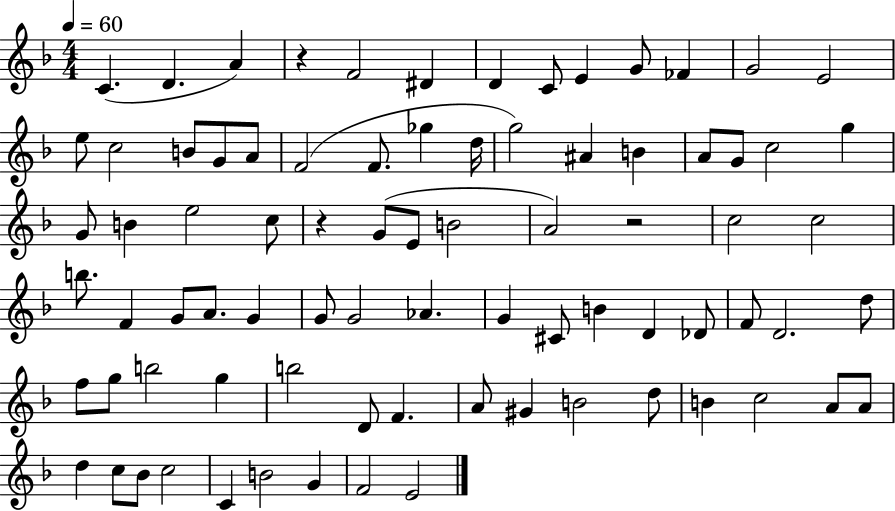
{
  \clef treble
  \numericTimeSignature
  \time 4/4
  \key f \major
  \tempo 4 = 60
  c'4.( d'4. a'4) | r4 f'2 dis'4 | d'4 c'8 e'4 g'8 fes'4 | g'2 e'2 | \break e''8 c''2 b'8 g'8 a'8 | f'2( f'8. ges''4 d''16 | g''2) ais'4 b'4 | a'8 g'8 c''2 g''4 | \break g'8 b'4 e''2 c''8 | r4 g'8( e'8 b'2 | a'2) r2 | c''2 c''2 | \break b''8. f'4 g'8 a'8. g'4 | g'8 g'2 aes'4. | g'4 cis'8 b'4 d'4 des'8 | f'8 d'2. d''8 | \break f''8 g''8 b''2 g''4 | b''2 d'8 f'4. | a'8 gis'4 b'2 d''8 | b'4 c''2 a'8 a'8 | \break d''4 c''8 bes'8 c''2 | c'4 b'2 g'4 | f'2 e'2 | \bar "|."
}